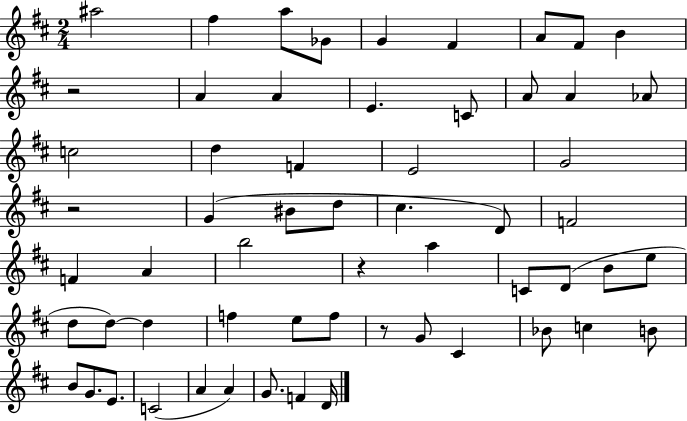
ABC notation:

X:1
T:
M:2/4
L:1/8
K:D
^a4 | f2 a _G | G2 F2 | A F B2 |
z4 | A2 A2 | E3 =C | A A2 _A |
=c4 | d2 =F2 | E4 | G4 |
z4 | (G2 ^B d | c3 D) | =F4 |
=F2 A2 | b4 | z2 a2 | =C (D B e |
d d-) d2 | =f2 e =f | z G C2 | _B =c2 =B |
B G3/2 E3/2 | (=C4 | A2 A2) | G3/2 =F2 D/2 |]